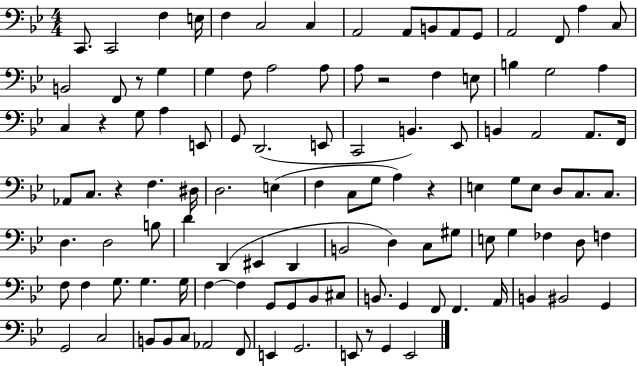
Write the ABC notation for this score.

X:1
T:
M:4/4
L:1/8
K:Bb clef=bass
C,,3/2 C,,4 F,2 =E,/2 | F,2 C,4 C,2 | A,,4 A,, =B,, A,, G,, | A,,4 F,, A,2 C, |
=B,,4 F,, z G,2 | G,2 F, A,4 A, | A, z4 F,2 =E, | =B,2 G,4 A,2 |
C,2 z2 G, A,2 =E,, | G,, (D,,6 =E,, | C,,4 =B,,3) E,, | =B,,2 A,,4 A,,3/2 F,,/2 |
_A,, C,3/2 z2 F,3 ^D,/2 | D,6 (=E,2 | F,2 C, G, A,2) z2 | =E,2 G, =E, D, C,3/2 C,3/2 |
D,3 D,4 =B, | D2 (D,,2 ^E,,2 D,,2 | =B,,4 D,2) C, ^G, | =E, G,2 _F,2 D, =F,2 |
F, F,2 G,3/2 G,3 G,/2 | F,2- F,2 G,, G,, B,, ^C, | =B,,3/2 G,,2 F,, F,,3 A,,/2 | =B,,2 ^B,,4 G,,2 |
G,,4 C,4 | =B,, =B,, C, _A,,4 F,, | =E,,2 G,,6 | =E,, z G,,2 =E,,4 |]